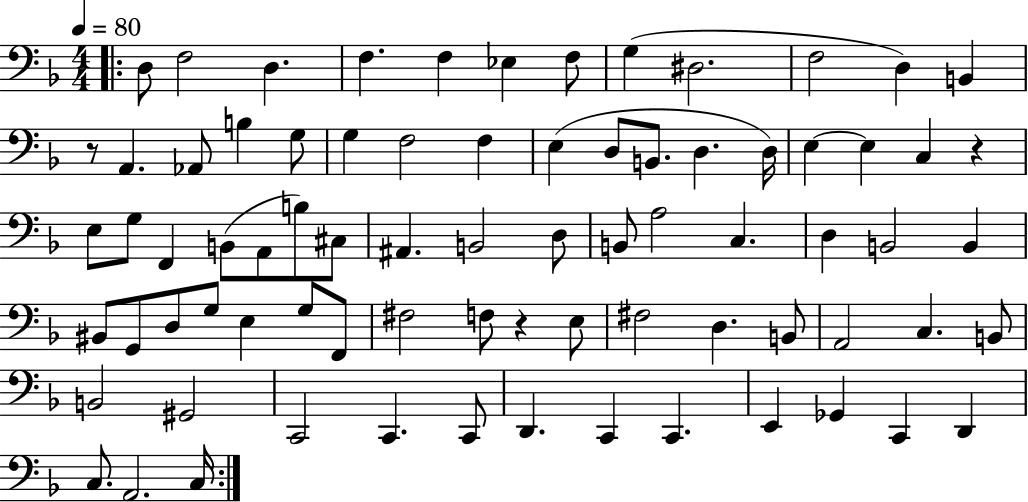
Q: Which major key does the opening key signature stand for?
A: F major